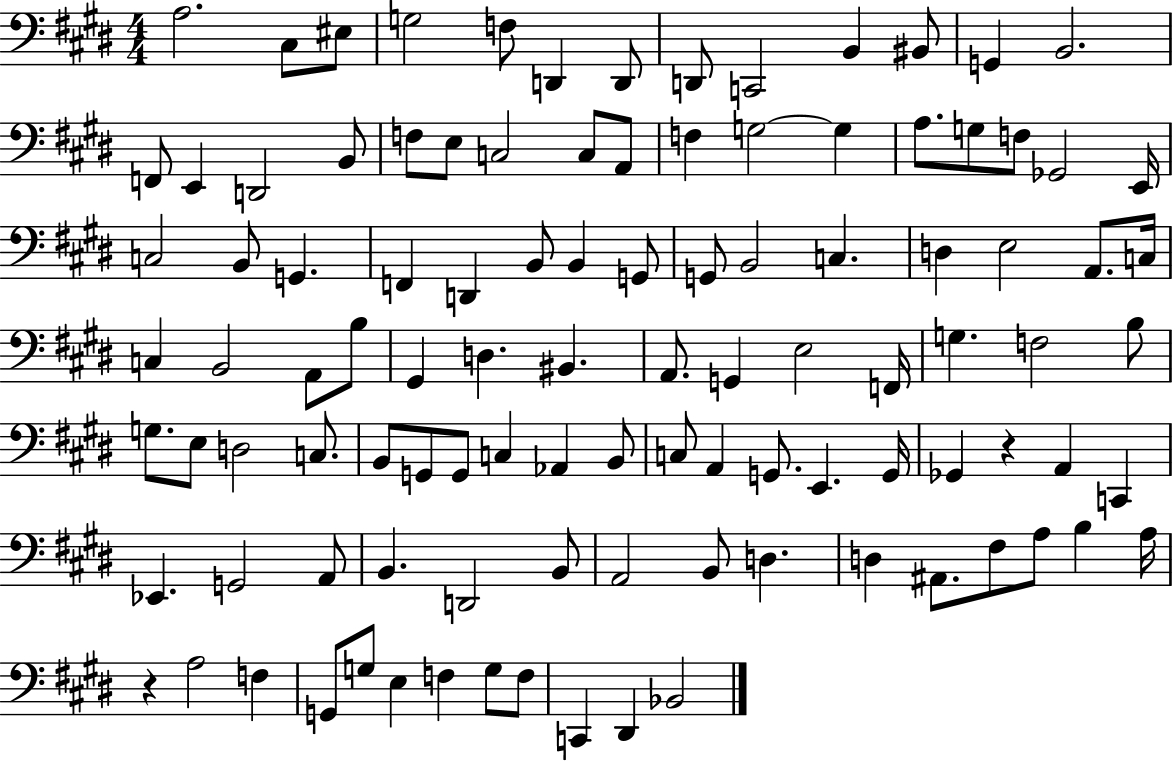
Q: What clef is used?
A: bass